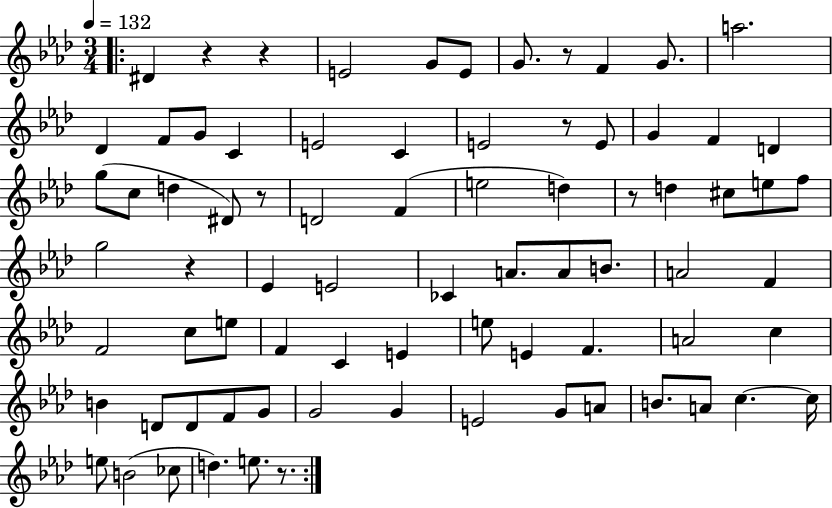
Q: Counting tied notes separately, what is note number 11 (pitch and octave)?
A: G4